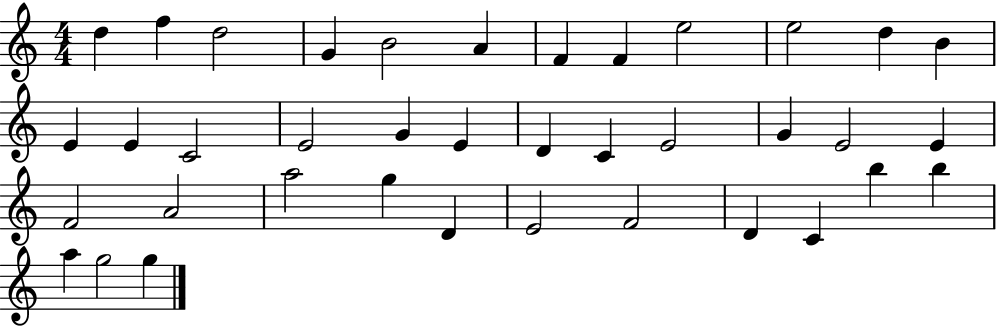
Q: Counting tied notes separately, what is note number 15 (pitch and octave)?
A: C4